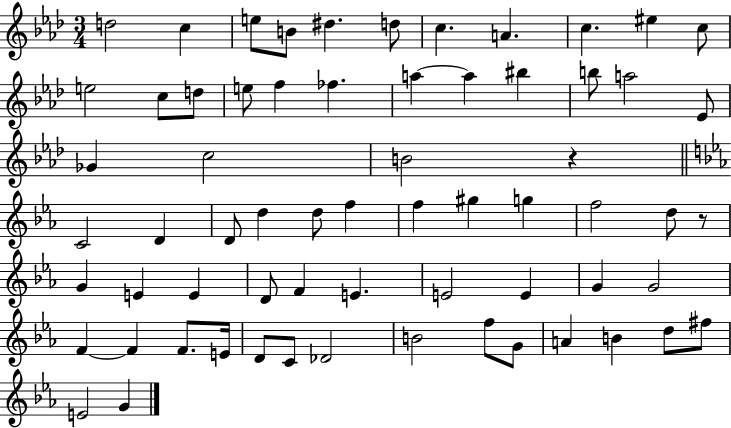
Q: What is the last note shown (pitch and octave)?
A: G4